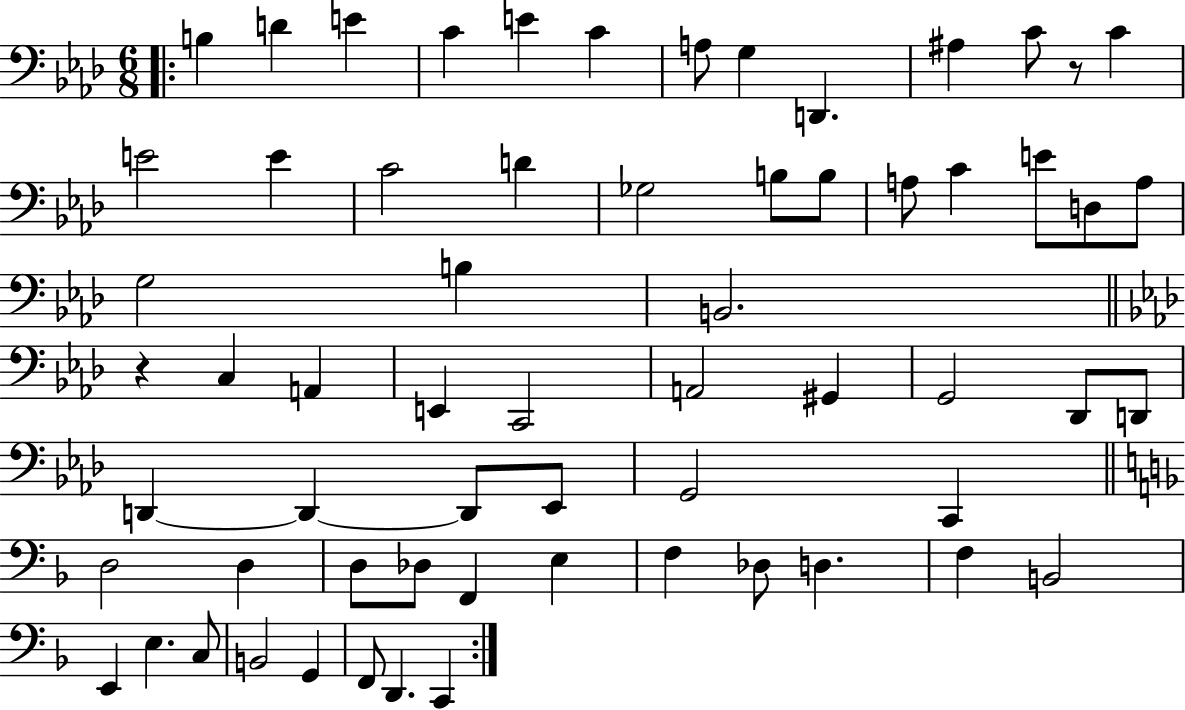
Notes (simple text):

B3/q D4/q E4/q C4/q E4/q C4/q A3/e G3/q D2/q. A#3/q C4/e R/e C4/q E4/h E4/q C4/h D4/q Gb3/h B3/e B3/e A3/e C4/q E4/e D3/e A3/e G3/h B3/q B2/h. R/q C3/q A2/q E2/q C2/h A2/h G#2/q G2/h Db2/e D2/e D2/q D2/q D2/e Eb2/e G2/h C2/q D3/h D3/q D3/e Db3/e F2/q E3/q F3/q Db3/e D3/q. F3/q B2/h E2/q E3/q. C3/e B2/h G2/q F2/e D2/q. C2/q